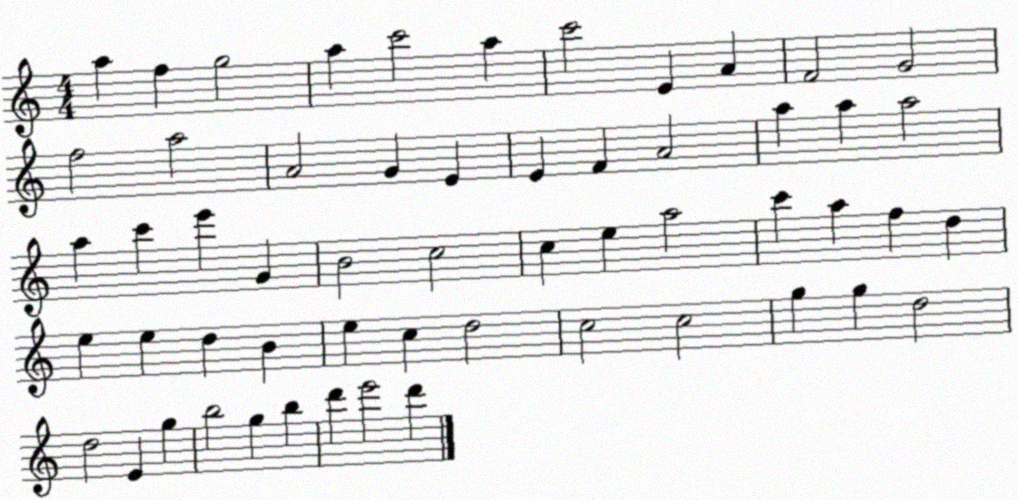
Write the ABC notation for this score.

X:1
T:
M:4/4
L:1/8
K:C
a2 f2 g4 | a2 c'4 a2 | c'4 E2 A2 | F4 G4 |
f4 a4 | A4 G2 E2 | E2 F2 A4 | a2 a2 a4 |
a2 c'2 e'2 G2 | B4 c4 | c2 e2 a4 | c'2 a2 f2 d2 |
e2 e2 d2 B2 | e2 c2 d4 | c4 c4 | g2 g2 d4 |
d4 E2 g2 | b4 g2 b2 | d'2 e'4 d'2 |]